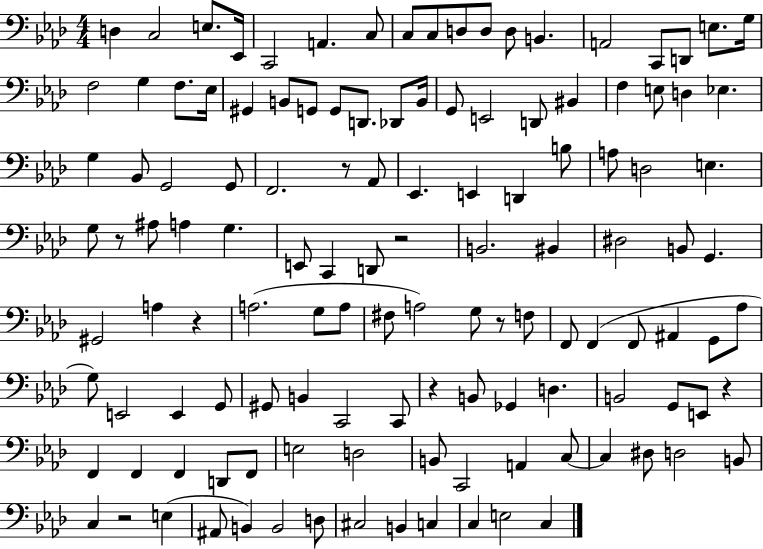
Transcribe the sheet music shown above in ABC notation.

X:1
T:
M:4/4
L:1/8
K:Ab clef=bass
=D,2 C,4 =E,3/2 _E,,/2 | C,,4 =A,,3 C, | C, C, =D, =D, =D, =B,,3 | =A,,4 C,, =D,, =E,3/2 G,/2 |
F,4 G,2 F,3/2 E,/2 | ^G,,2 =B,, =G,, =G,, =D,,3/2 _D,, =B,,/2 | G,, =E,,4 =D,, ^B,,2 | F,2 =E, =D,2 _E,3 |
G,2 B,, G,,4 G,, | F,,6 z A,, | E,,3 =E,,2 =D,,2 =B, | =A, =D,4 =E,3 |
G, z ^A, =A,2 G,3 | =E,, C,,2 =D,, z4 | =B,,6 ^B,,2 | ^D,4 =B,, G,,3 |
^G,,4 =A,2 z2 | (=A,6 G, =A, | ^F, =A,4) G, z =F, | F,, (F,,2 F,, ^A,,2 G,, _A, |
G,) =E,,4 =E,,2 G,, | ^G,, =B,,2 C,,4 C,, | z2 =B,, _G,,2 =D,3 | =B,,4 G,, =E,, z2 |
F,,2 F,,2 F,,2 =D,, F,, | =E,4 =D,4 | =B,, C,,4 =A,,2 C,- | C,2 ^D, =D,4 =B,, |
C,2 z4 (=E,2 | ^A,, =B,,2) =B,,4 =D, | ^C,4 =B,,2 =C,2 | C,2 =E,4 C,2 |]